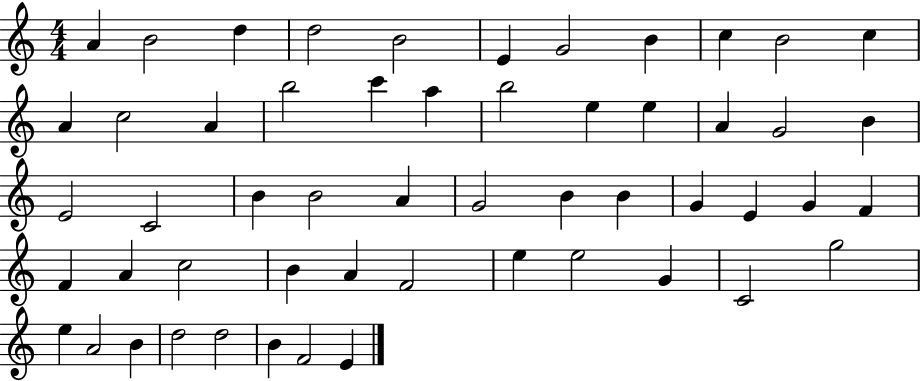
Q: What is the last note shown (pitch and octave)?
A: E4